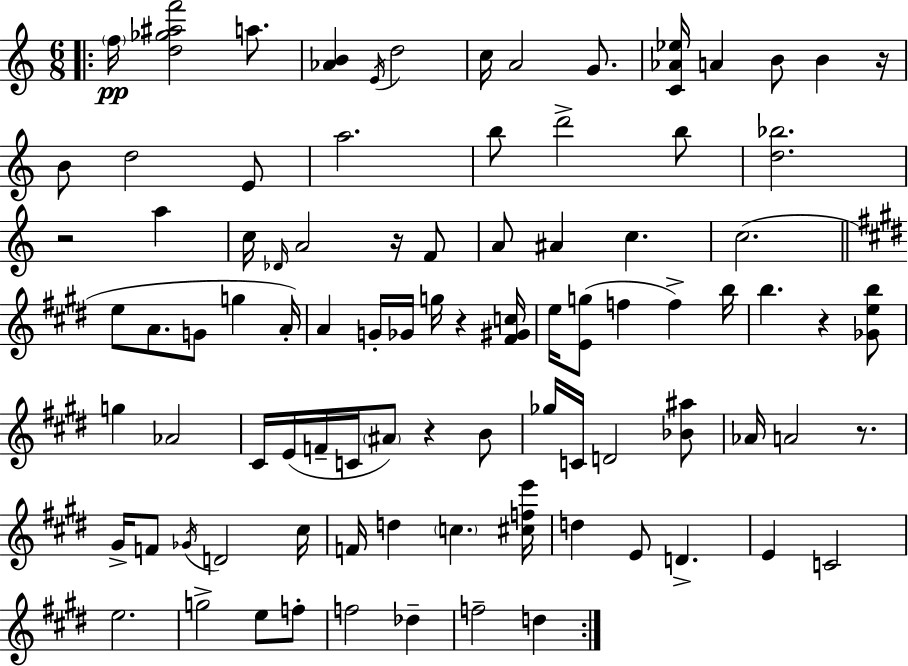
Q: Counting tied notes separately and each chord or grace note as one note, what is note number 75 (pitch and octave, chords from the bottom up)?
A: C4